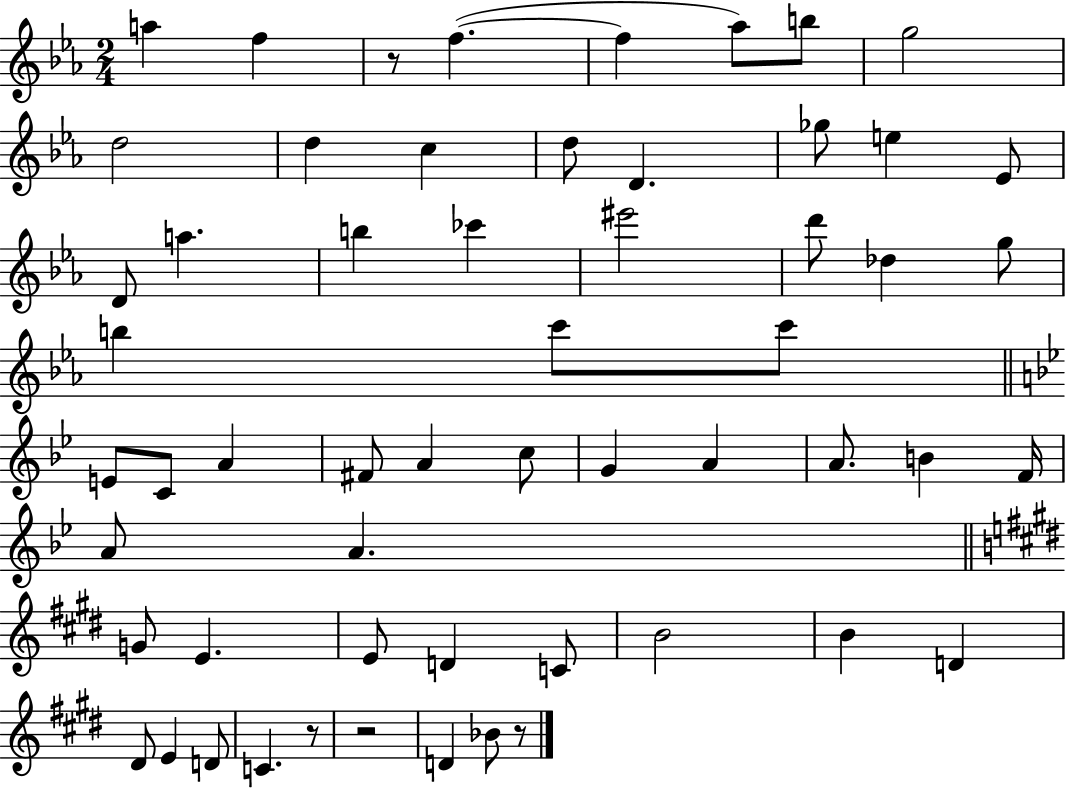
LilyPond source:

{
  \clef treble
  \numericTimeSignature
  \time 2/4
  \key ees \major
  a''4 f''4 | r8 f''4.~( | f''4 aes''8) b''8 | g''2 | \break d''2 | d''4 c''4 | d''8 d'4. | ges''8 e''4 ees'8 | \break d'8 a''4. | b''4 ces'''4 | eis'''2 | d'''8 des''4 g''8 | \break b''4 c'''8 c'''8 | \bar "||" \break \key bes \major e'8 c'8 a'4 | fis'8 a'4 c''8 | g'4 a'4 | a'8. b'4 f'16 | \break a'8 a'4. | \bar "||" \break \key e \major g'8 e'4. | e'8 d'4 c'8 | b'2 | b'4 d'4 | \break dis'8 e'4 d'8 | c'4. r8 | r2 | d'4 bes'8 r8 | \break \bar "|."
}